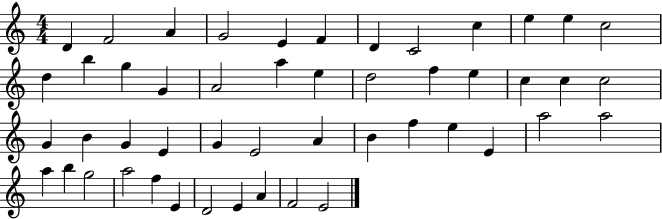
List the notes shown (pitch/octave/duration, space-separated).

D4/q F4/h A4/q G4/h E4/q F4/q D4/q C4/h C5/q E5/q E5/q C5/h D5/q B5/q G5/q G4/q A4/h A5/q E5/q D5/h F5/q E5/q C5/q C5/q C5/h G4/q B4/q G4/q E4/q G4/q E4/h A4/q B4/q F5/q E5/q E4/q A5/h A5/h A5/q B5/q G5/h A5/h F5/q E4/q D4/h E4/q A4/q F4/h E4/h